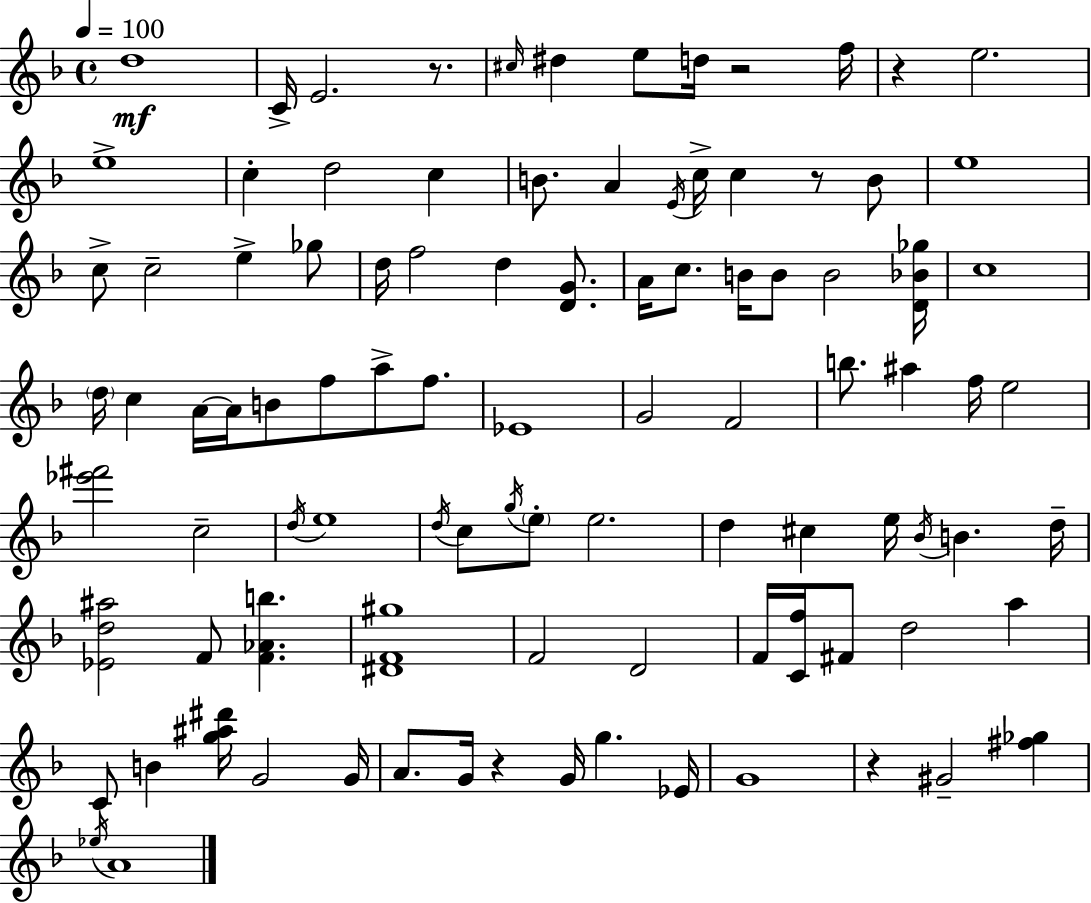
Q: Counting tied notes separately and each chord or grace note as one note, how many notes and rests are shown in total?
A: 97